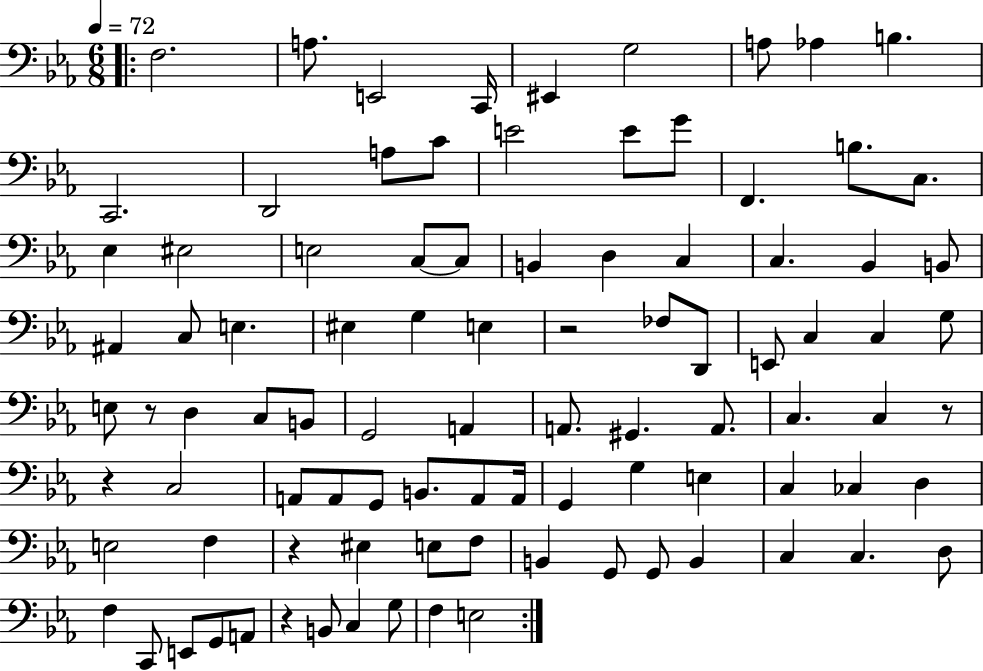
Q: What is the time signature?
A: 6/8